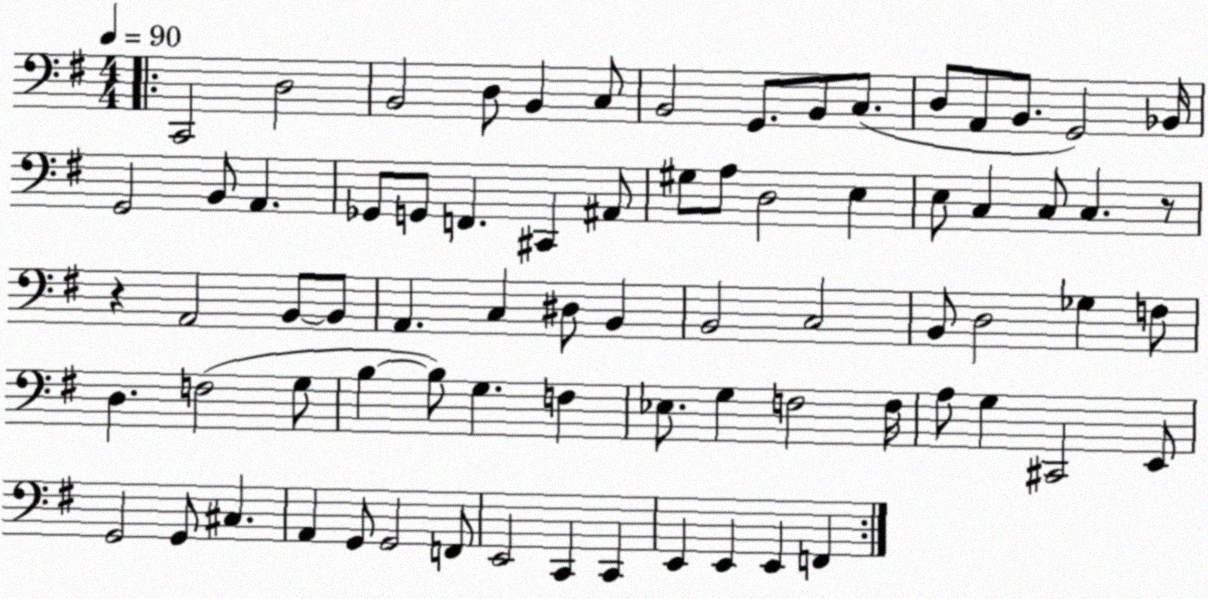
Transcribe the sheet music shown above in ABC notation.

X:1
T:
M:4/4
L:1/8
Q:1/4=90
K:G clef=bass
|: C,,4 D,4 | B,,4 D, B,,2 C, | B,,4 G,,3/2 B,, (C,3/2 | D, A,, B,,3/2 G,,4) _B,,/2 |
G,,4 B,, A,,3 | _G,, =G,, =F,,3 ^C,,2 ^A,, | ^G, A, D,4 E,2 | E, C,2 C, C,3 z |
z2 A,,4 B,,- B,, | A,,3 C,2 ^D, B,,2 | B,,4 C,4 | B,, D,4 _G,2 =F, |
D,3 (=F,4 G, | B,2- B,) G,3 =F,2 | _E,3/2 G,2 =F,4 =F,/2 | A, G,2 ^C,,4 E,, |
G,,4 G,, ^C,3 | A,,2 G,, G,,4 =F,, | E,,4 C,,2 C,,2 | E,,2 E,,2 E,,2 =F,,2 :|